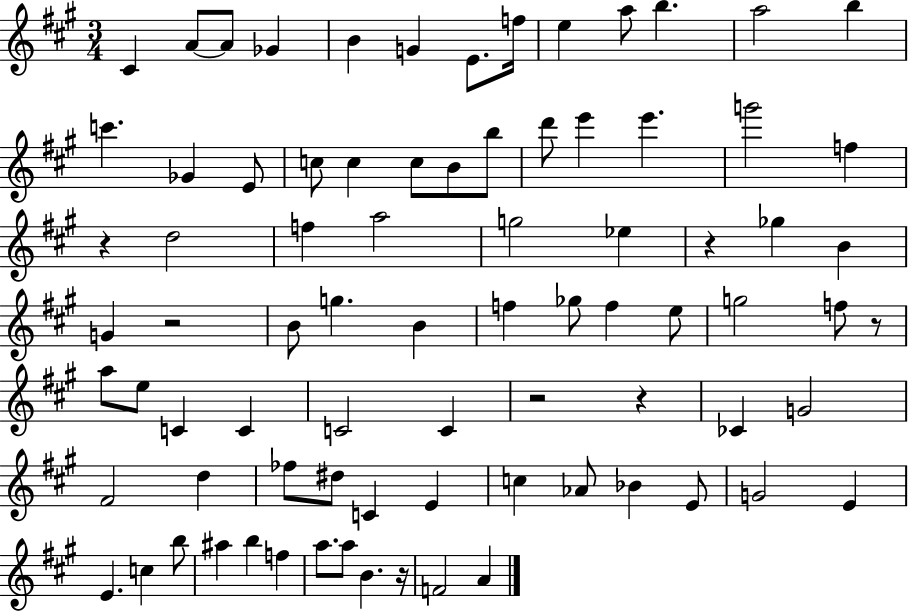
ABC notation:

X:1
T:
M:3/4
L:1/8
K:A
C2 A- A _G2 | B2 =G2 E3/2 =f/2 | e2 a b3 | a4 b2 |
=c'3 _G2 E | =c =c2 =c B b | d' e'2 e'3 | =g'4 =f2 |
z2 d4 | =f2 a4 | =g4 _e2 | z2 _g2 B2 |
=G2 z4 | B =g3 B2 | =f2 _g =f2 e | =g4 =f z |
a e =C2 =C2 | =C4 =C2 | z4 z2 | _C2 =G4 |
F4 d2 | _f ^d =C2 E2 | =c2 _A _B2 E | =G4 E2 |
E3 =c2 b | ^a2 b2 =f2 | a3/2 a B3 z/2 | =F4 A2 |]